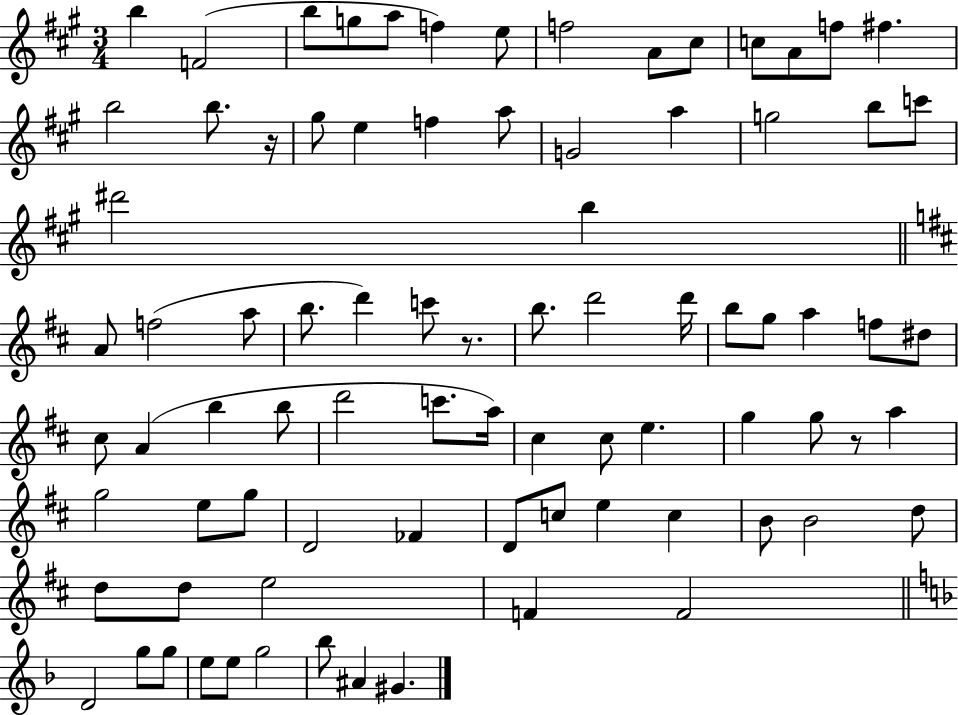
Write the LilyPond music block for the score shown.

{
  \clef treble
  \numericTimeSignature
  \time 3/4
  \key a \major
  b''4 f'2( | b''8 g''8 a''8 f''4) e''8 | f''2 a'8 cis''8 | c''8 a'8 f''8 fis''4. | \break b''2 b''8. r16 | gis''8 e''4 f''4 a''8 | g'2 a''4 | g''2 b''8 c'''8 | \break dis'''2 b''4 | \bar "||" \break \key d \major a'8 f''2( a''8 | b''8. d'''4) c'''8 r8. | b''8. d'''2 d'''16 | b''8 g''8 a''4 f''8 dis''8 | \break cis''8 a'4( b''4 b''8 | d'''2 c'''8. a''16) | cis''4 cis''8 e''4. | g''4 g''8 r8 a''4 | \break g''2 e''8 g''8 | d'2 fes'4 | d'8 c''8 e''4 c''4 | b'8 b'2 d''8 | \break d''8 d''8 e''2 | f'4 f'2 | \bar "||" \break \key f \major d'2 g''8 g''8 | e''8 e''8 g''2 | bes''8 ais'4 gis'4. | \bar "|."
}